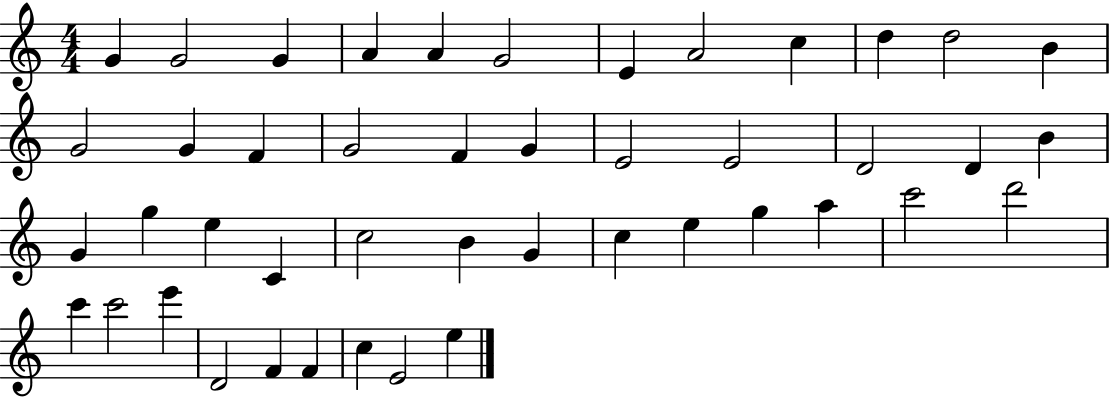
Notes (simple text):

G4/q G4/h G4/q A4/q A4/q G4/h E4/q A4/h C5/q D5/q D5/h B4/q G4/h G4/q F4/q G4/h F4/q G4/q E4/h E4/h D4/h D4/q B4/q G4/q G5/q E5/q C4/q C5/h B4/q G4/q C5/q E5/q G5/q A5/q C6/h D6/h C6/q C6/h E6/q D4/h F4/q F4/q C5/q E4/h E5/q